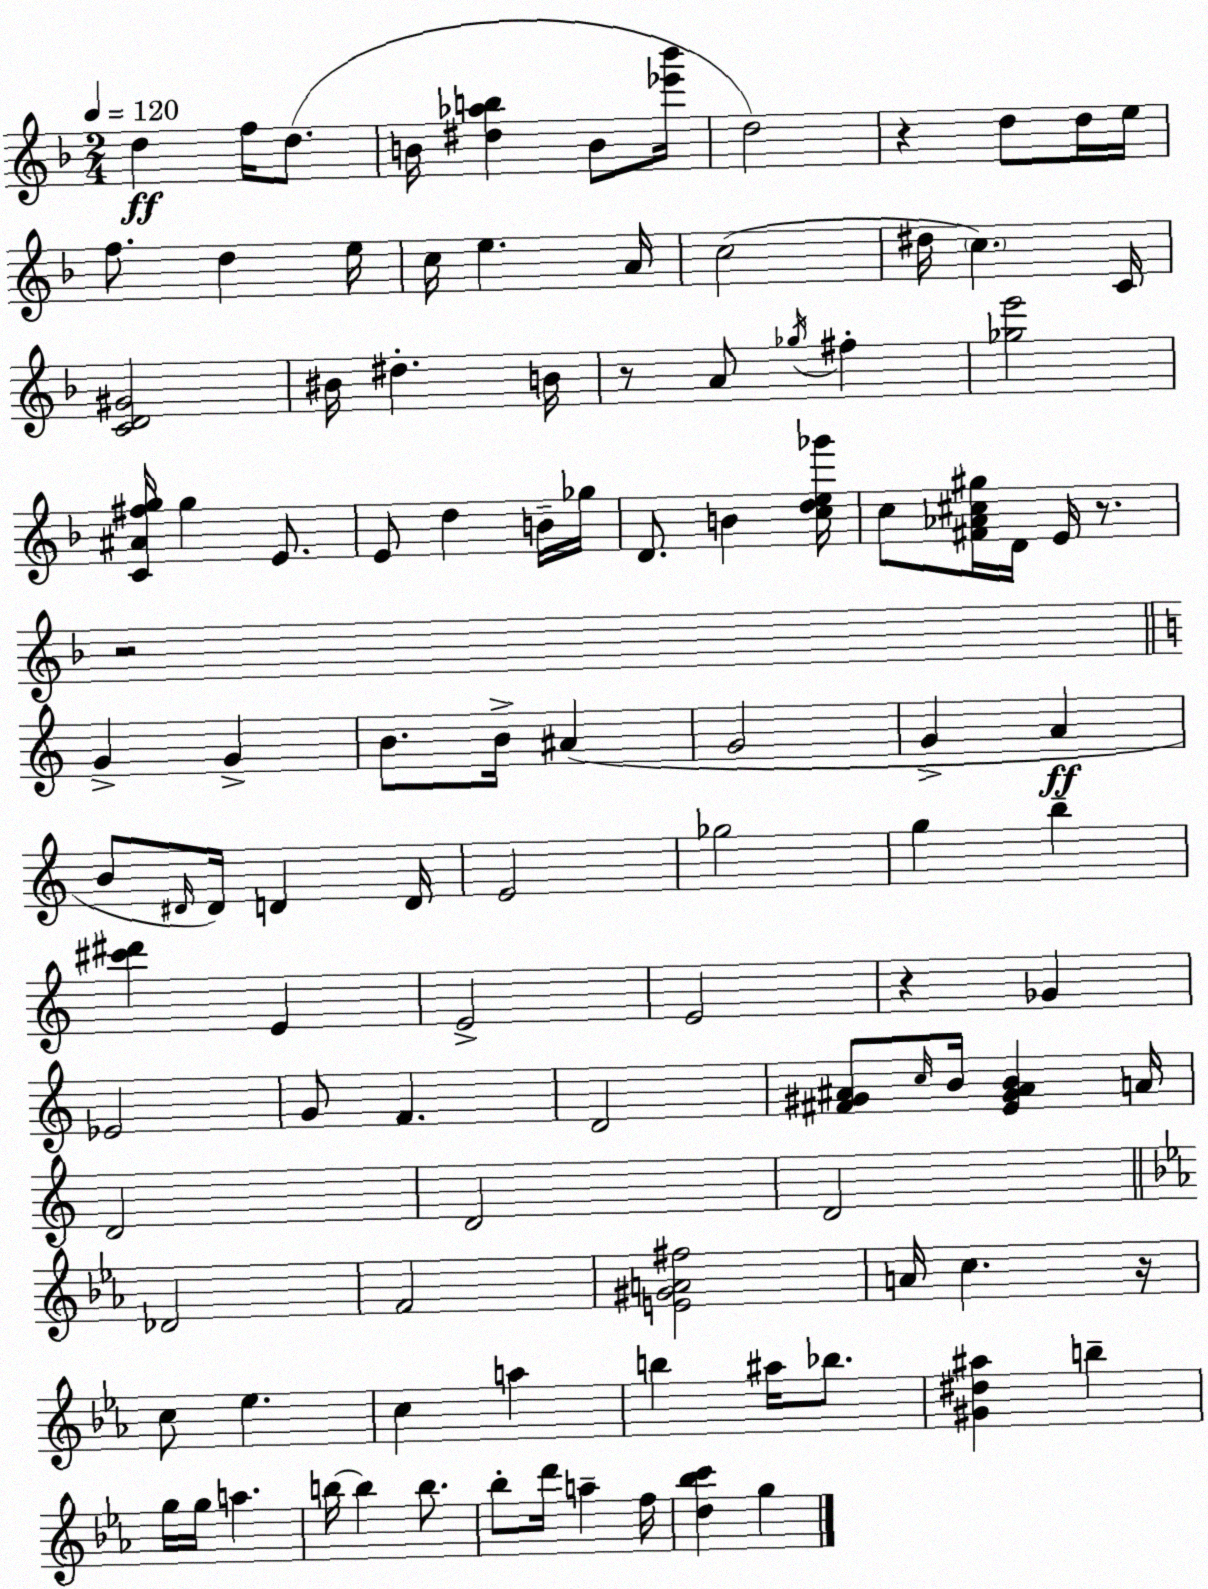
X:1
T:
M:2/4
L:1/8
Q:1/4=120
K:F
!ff!d2 f/2 (d3/2 | =B/2 [^d_a=b]2 =B [_e'_b']/2 | d4) | z2 d d/2 e/2 |
f3/2 d2 e/2 | c/2 e3 A/2 | (c4 | ^d/2 c3) C/2 |
[CD^G]4 | ^B/2 .^d3 =B/2 | z A {/_g/2} .^f2 | [_ge']4 |
[C^A^fg]/2 g2 E3/2 | E d2 !tenuto!=B/2 _g/2 | D3/2 =B2 [cde_g']/2 | c [^F_A^c^g]/2 D/2 E/2 z3/2 |
z4 ||
K:C
!accent!G2 !accent!G2 | B3/2 !accent!B/2 (^A2 | G4 | !accent!G2 !ff!A2 |
B {^D/2} ^D/2) =D2 =D/2 | E4 | _g4 | g2 !tenuto!b2 |
[^c'^d']2 E2 | !accent!E4 | E4 | z2 _G2 |
_E4 | G F3 | D4 | [^F^G^A] {c/2} B/2 [E^G^AB]2 =A/2 |
D4 | D4 | D4 ||
K:Cm
_D4 | F4 | [=E^G=A^f]4 | =A/2 c3 z/2 |
c e3 | c2 =a2 | =b2 ^a/2 _b3/2 | [^G^d^a]2 !tenuto!=b2 |
g/2 g/2 =a3 | =b/2- =b2 =b3/2 | .b d'/2 !tenuto!=a2 f/2 | [dbc']2 g2 |]